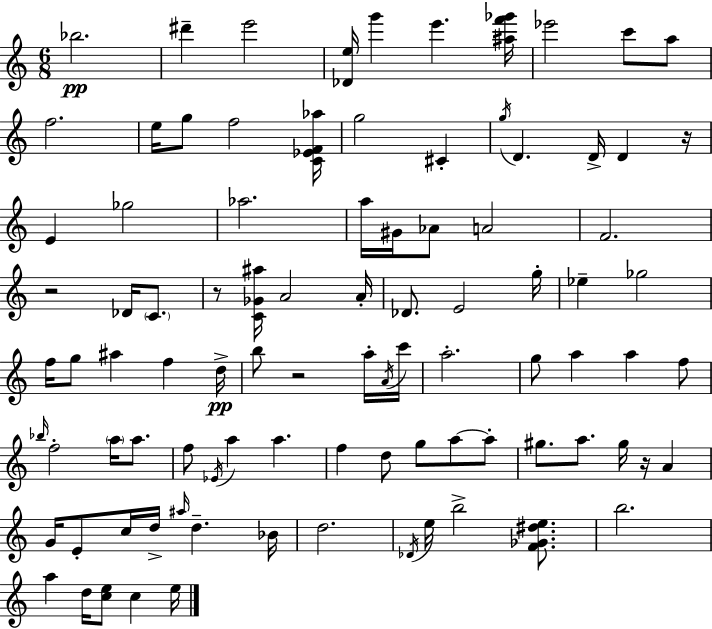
Bb5/h. D#6/q E6/h [Db4,E5]/s G6/q E6/q. [A#5,F6,Gb6]/s Eb6/h C6/e A5/e F5/h. E5/s G5/e F5/h [C4,Eb4,F4,Ab5]/s G5/h C#4/q {G5/s} D4/q. D4/s D4/q R/s E4/q Gb5/h Ab5/h. A5/s G#4/s Ab4/e A4/h F4/h. R/h Db4/s C4/e. R/e [C4,Gb4,A#5]/s A4/h A4/s Db4/e. E4/h G5/s Eb5/q Gb5/h F5/s G5/e A#5/q F5/q D5/s B5/e R/h A5/s {A4/s} C6/s A5/h. G5/e A5/q A5/q F5/e {Bb5/s} F5/h A5/s A5/e. F5/e {Eb4/s} A5/q A5/q. F5/q D5/e G5/e A5/e A5/e G#5/e. A5/e. G#5/s R/s A4/q G4/s E4/e C5/s D5/s {A#5/s} D5/q. Bb4/s D5/h. {Db4/s} E5/s B5/h [F4,Gb4,D#5,E5]/e. B5/h. A5/q D5/s [C5,E5]/e C5/q E5/s